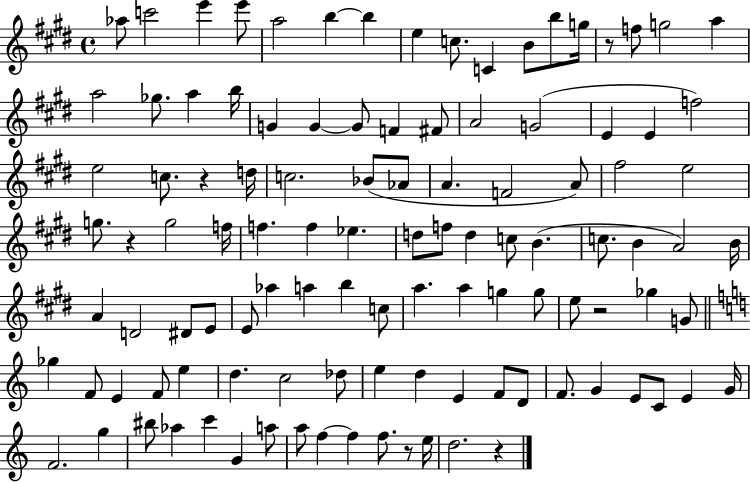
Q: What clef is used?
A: treble